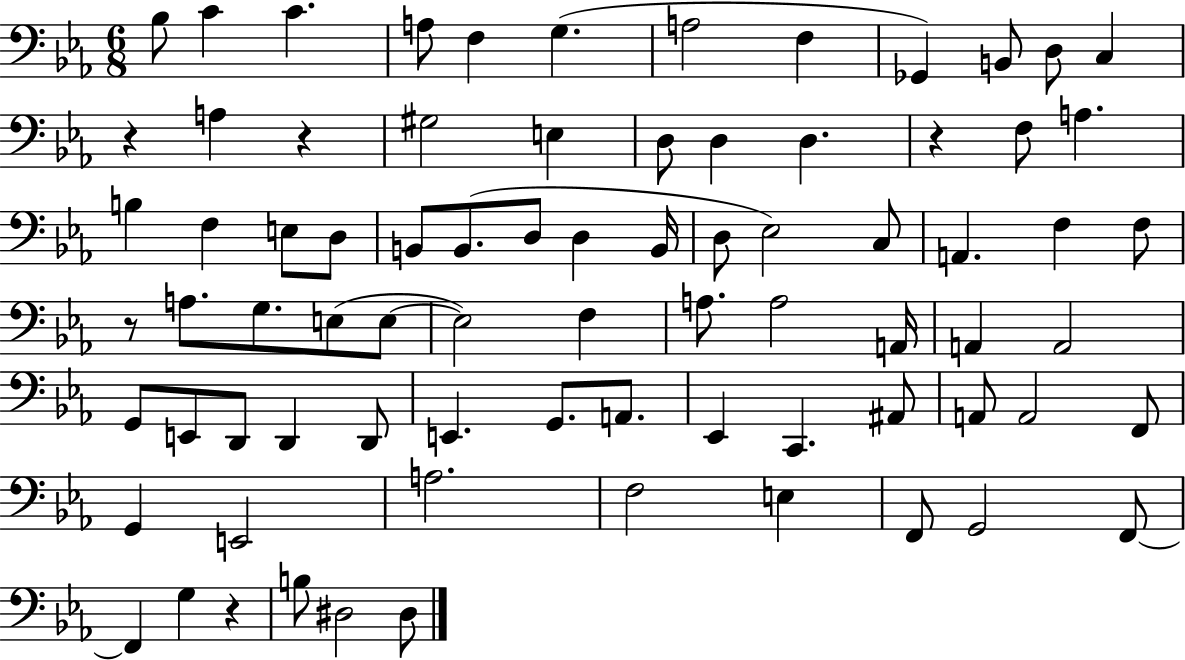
Bb3/e C4/q C4/q. A3/e F3/q G3/q. A3/h F3/q Gb2/q B2/e D3/e C3/q R/q A3/q R/q G#3/h E3/q D3/e D3/q D3/q. R/q F3/e A3/q. B3/q F3/q E3/e D3/e B2/e B2/e. D3/e D3/q B2/s D3/e Eb3/h C3/e A2/q. F3/q F3/e R/e A3/e. G3/e. E3/e E3/e E3/h F3/q A3/e. A3/h A2/s A2/q A2/h G2/e E2/e D2/e D2/q D2/e E2/q. G2/e. A2/e. Eb2/q C2/q. A#2/e A2/e A2/h F2/e G2/q E2/h A3/h. F3/h E3/q F2/e G2/h F2/e F2/q G3/q R/q B3/e D#3/h D#3/e